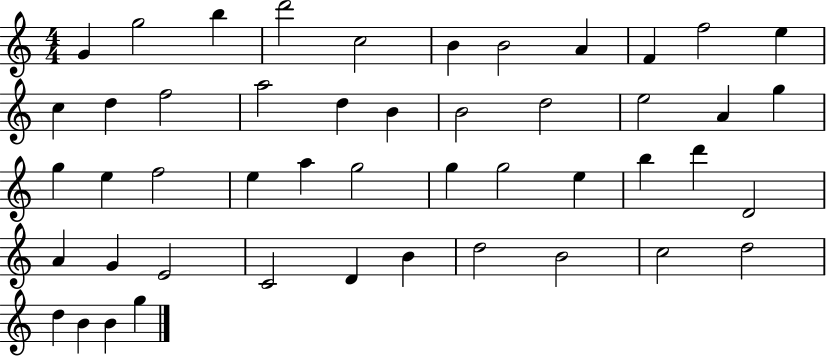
{
  \clef treble
  \numericTimeSignature
  \time 4/4
  \key c \major
  g'4 g''2 b''4 | d'''2 c''2 | b'4 b'2 a'4 | f'4 f''2 e''4 | \break c''4 d''4 f''2 | a''2 d''4 b'4 | b'2 d''2 | e''2 a'4 g''4 | \break g''4 e''4 f''2 | e''4 a''4 g''2 | g''4 g''2 e''4 | b''4 d'''4 d'2 | \break a'4 g'4 e'2 | c'2 d'4 b'4 | d''2 b'2 | c''2 d''2 | \break d''4 b'4 b'4 g''4 | \bar "|."
}